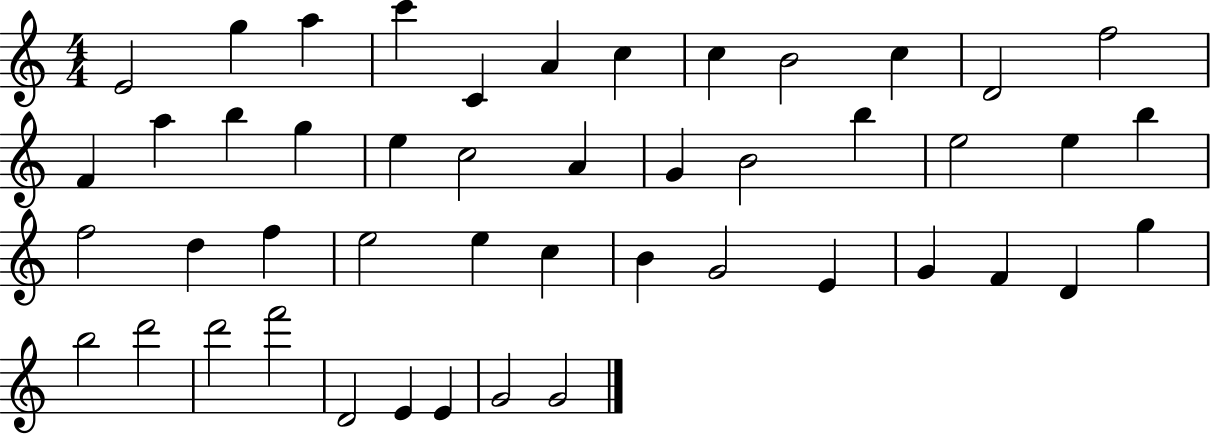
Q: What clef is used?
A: treble